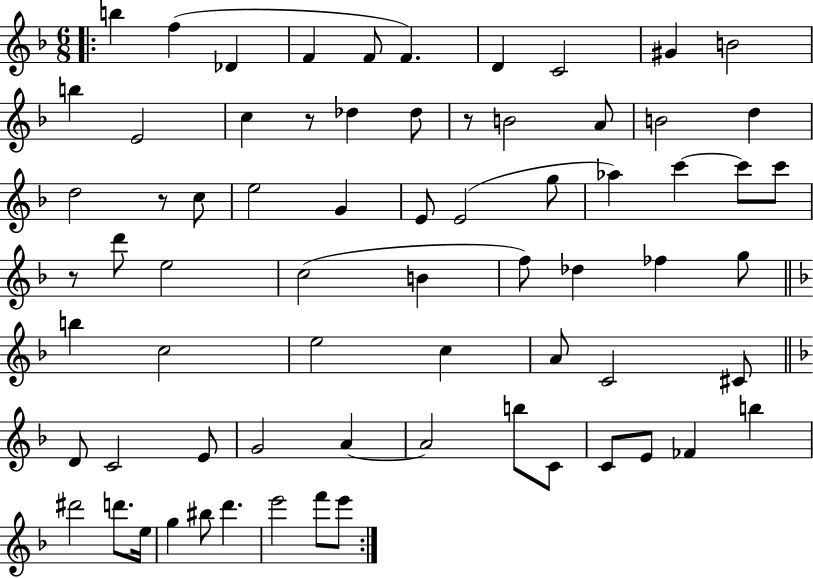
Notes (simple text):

B5/q F5/q Db4/q F4/q F4/e F4/q. D4/q C4/h G#4/q B4/h B5/q E4/h C5/q R/e Db5/q Db5/e R/e B4/h A4/e B4/h D5/q D5/h R/e C5/e E5/h G4/q E4/e E4/h G5/e Ab5/q C6/q C6/e C6/e R/e D6/e E5/h C5/h B4/q F5/e Db5/q Fb5/q G5/e B5/q C5/h E5/h C5/q A4/e C4/h C#4/e D4/e C4/h E4/e G4/h A4/q A4/h B5/e C4/e C4/e E4/e Fb4/q B5/q D#6/h D6/e. E5/s G5/q B#5/e D6/q. E6/h F6/e E6/e